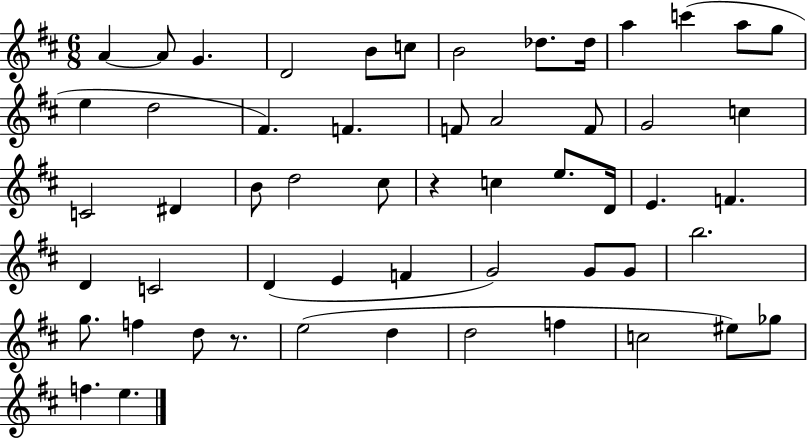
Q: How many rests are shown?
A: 2